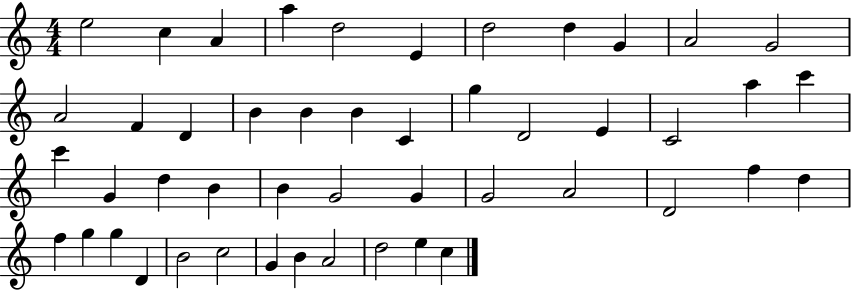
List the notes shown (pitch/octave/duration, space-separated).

E5/h C5/q A4/q A5/q D5/h E4/q D5/h D5/q G4/q A4/h G4/h A4/h F4/q D4/q B4/q B4/q B4/q C4/q G5/q D4/h E4/q C4/h A5/q C6/q C6/q G4/q D5/q B4/q B4/q G4/h G4/q G4/h A4/h D4/h F5/q D5/q F5/q G5/q G5/q D4/q B4/h C5/h G4/q B4/q A4/h D5/h E5/q C5/q